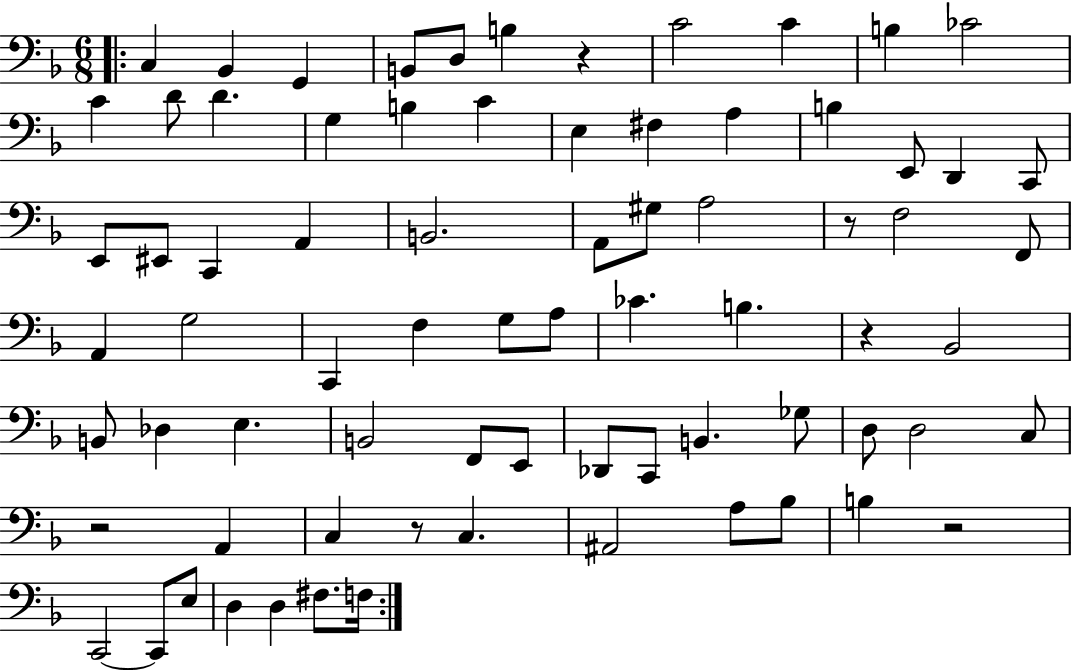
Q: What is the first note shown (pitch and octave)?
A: C3